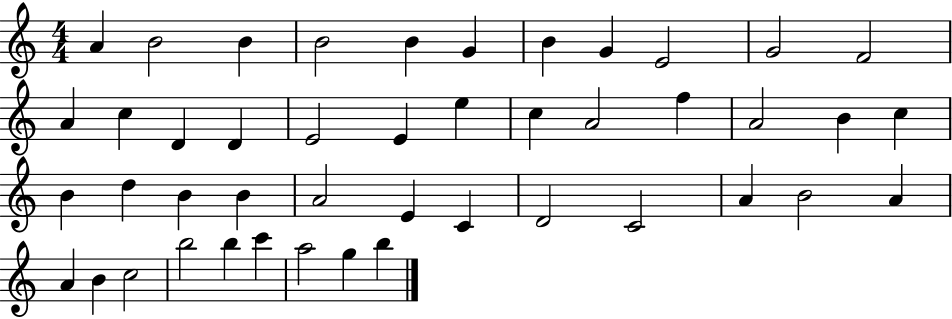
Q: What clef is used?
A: treble